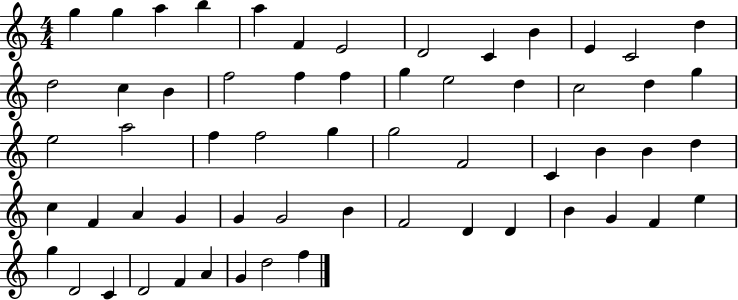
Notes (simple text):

G5/q G5/q A5/q B5/q A5/q F4/q E4/h D4/h C4/q B4/q E4/q C4/h D5/q D5/h C5/q B4/q F5/h F5/q F5/q G5/q E5/h D5/q C5/h D5/q G5/q E5/h A5/h F5/q F5/h G5/q G5/h F4/h C4/q B4/q B4/q D5/q C5/q F4/q A4/q G4/q G4/q G4/h B4/q F4/h D4/q D4/q B4/q G4/q F4/q E5/q G5/q D4/h C4/q D4/h F4/q A4/q G4/q D5/h F5/q